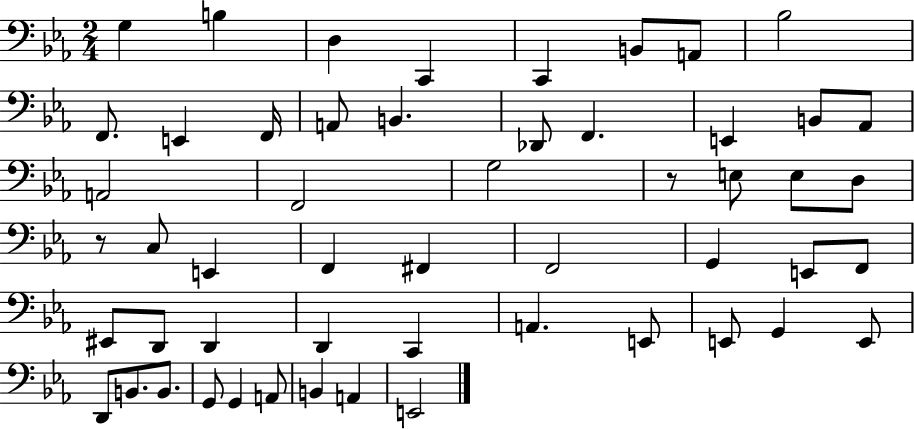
{
  \clef bass
  \numericTimeSignature
  \time 2/4
  \key ees \major
  g4 b4 | d4 c,4 | c,4 b,8 a,8 | bes2 | \break f,8. e,4 f,16 | a,8 b,4. | des,8 f,4. | e,4 b,8 aes,8 | \break a,2 | f,2 | g2 | r8 e8 e8 d8 | \break r8 c8 e,4 | f,4 fis,4 | f,2 | g,4 e,8 f,8 | \break eis,8 d,8 d,4 | d,4 c,4 | a,4. e,8 | e,8 g,4 e,8 | \break d,8 b,8. b,8. | g,8 g,4 a,8 | b,4 a,4 | e,2 | \break \bar "|."
}